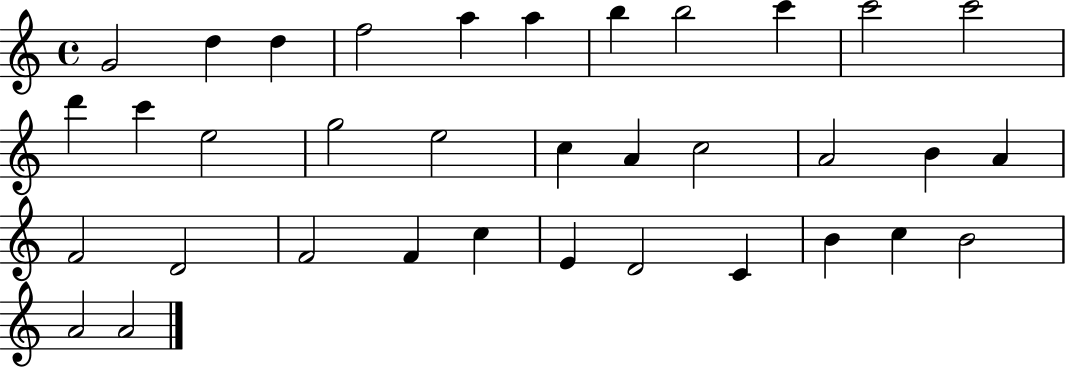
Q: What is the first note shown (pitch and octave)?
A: G4